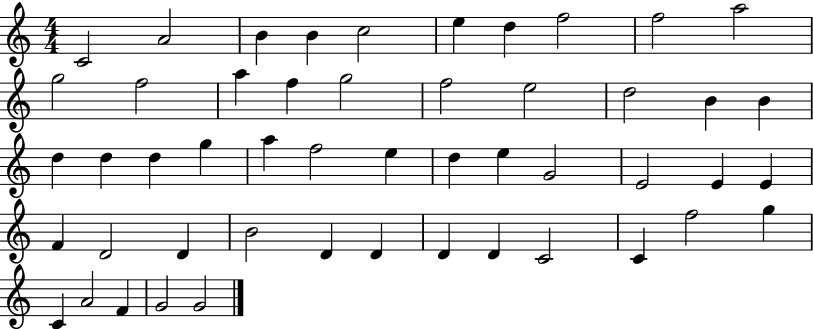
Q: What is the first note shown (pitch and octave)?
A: C4